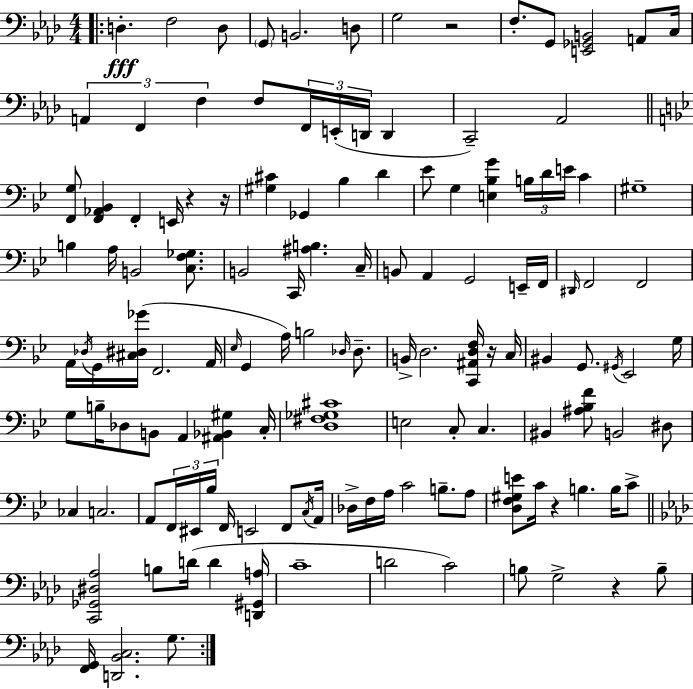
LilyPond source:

{
  \clef bass
  \numericTimeSignature
  \time 4/4
  \key f \minor
  \repeat volta 2 { \bar ".|:" d4.-.\fff f2 d8 | \parenthesize g,8 b,2. d8 | g2 r2 | f8.-. g,8 <e, ges, b,>2 a,8 c16 | \break \tuplet 3/2 { a,4 f,4 f4 } f8 \tuplet 3/2 { f,16 e,16-.( d,16 } d,4 | c,2--) aes,2 | \bar "||" \break \key bes \major <f, g>8 <f, aes, bes,>4 f,4-. e,16 r4 r16 | <gis cis'>4 ges,4 bes4 d'4 | ees'8 g4 <e bes g'>4 \tuplet 3/2 { b16 d'16 e'16 } c'4 | gis1-- | \break b4 a16 b,2 <c f ges>8. | b,2 c,16 <ais b>4. c16-- | b,8 a,4 g,2 e,16-- f,16 | \grace { dis,16 } f,2 f,2 | \break a,16 \acciaccatura { des16 } g,16 <cis dis ges'>16( f,2. a,16 | \grace { ees16 } g,4 a16) b2 \grace { des16 } des8.-- | b,16-> d2. <c, ais, d f>16 r16 c16 | bis,4 g,8. \acciaccatura { gis,16 } ees,2 g16 | \break g8 b16-- des8 b,8 a,4 <ais, bes, gis>4 c16-. | <d fis ges cis'>1 | e2 c8-. c4. | bis,4 <ais bes f'>8 b,2 dis8 | \break ces4 c2. | a,8 \tuplet 3/2 { f,16 eis,16 bes16 } f,16 e,2 f,8 \acciaccatura { c16 } a,16 | des16-> f16 a16 c'2 b8.-- a8 | <d f gis e'>8 c'16 r4 b4. b16 c'8-> | \break \bar "||" \break \key aes \major <c, ges, dis aes>2 b8 d'16( d'4 <d, gis, a>16 | c'1-- | d'2 c'2) | b8 g2-> r4 b8-- | \break <f, g,>16 <d, bes, c>2. g8. | }
}